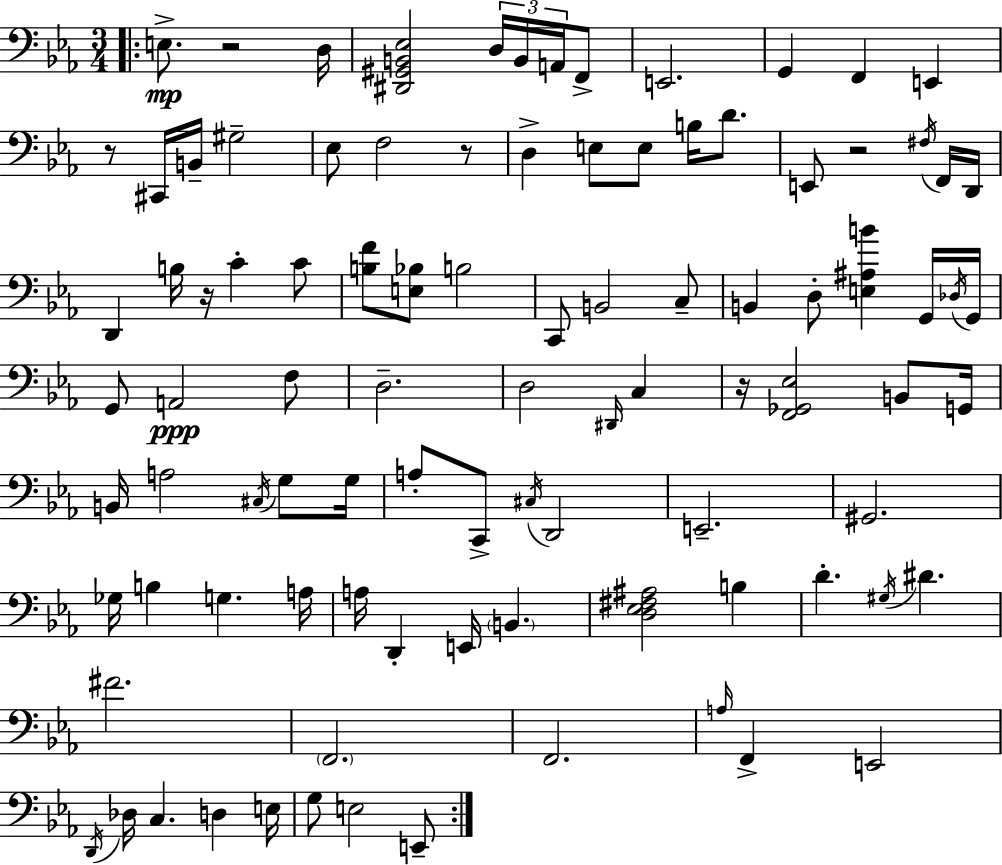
E3/e. R/h D3/s [D#2,G#2,B2,Eb3]/h 3(D3/s B2/s A2/s) F2/e E2/h. G2/q F2/q E2/q R/e C#2/s B2/s G#3/h Eb3/e F3/h R/e D3/q E3/e E3/e B3/s D4/e. E2/e R/h {F#3/s} F2/s D2/s D2/q B3/s R/s C4/q C4/e [B3,F4]/e [E3,Bb3]/e B3/h C2/e B2/h C3/e B2/q D3/e [E3,A#3,B4]/q G2/s {Db3/s} G2/s G2/e A2/h F3/e D3/h. D3/h {D#2/s} C3/q R/s [F2,Gb2,Eb3]/h B2/e G2/s B2/s A3/h {C#3/s} G3/e G3/s A3/e C2/e {C#3/s} D2/h E2/h. G#2/h. Gb3/s B3/q G3/q. A3/s A3/s D2/q E2/s B2/q. [D3,Eb3,F#3,A#3]/h B3/q D4/q. {G#3/s} D#4/q. F#4/h. F2/h. F2/h. {A3/s} F2/q E2/h {D2/s} Db3/s C3/q. D3/q E3/s G3/e E3/h E2/e